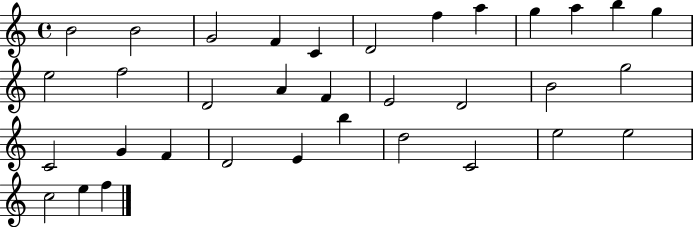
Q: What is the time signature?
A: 4/4